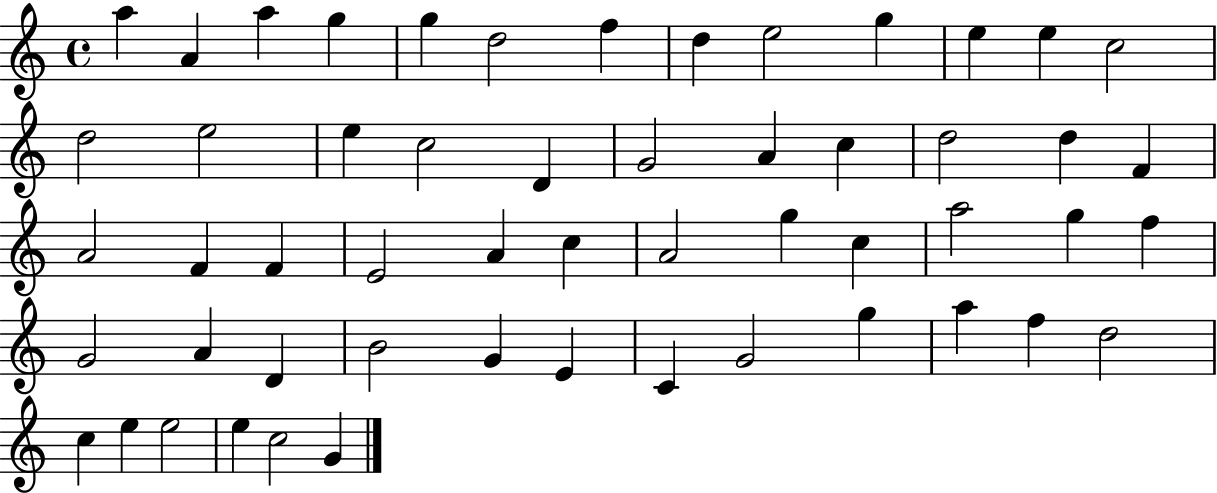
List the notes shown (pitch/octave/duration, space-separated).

A5/q A4/q A5/q G5/q G5/q D5/h F5/q D5/q E5/h G5/q E5/q E5/q C5/h D5/h E5/h E5/q C5/h D4/q G4/h A4/q C5/q D5/h D5/q F4/q A4/h F4/q F4/q E4/h A4/q C5/q A4/h G5/q C5/q A5/h G5/q F5/q G4/h A4/q D4/q B4/h G4/q E4/q C4/q G4/h G5/q A5/q F5/q D5/h C5/q E5/q E5/h E5/q C5/h G4/q